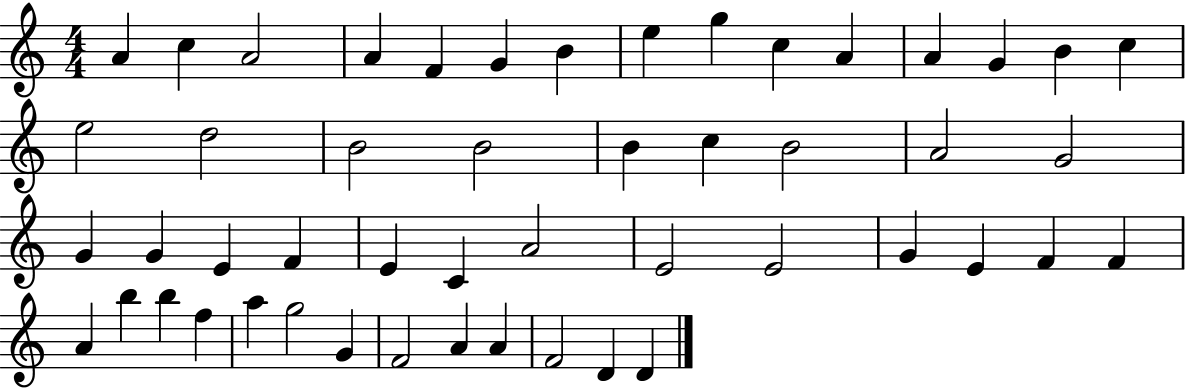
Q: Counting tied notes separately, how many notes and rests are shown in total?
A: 50